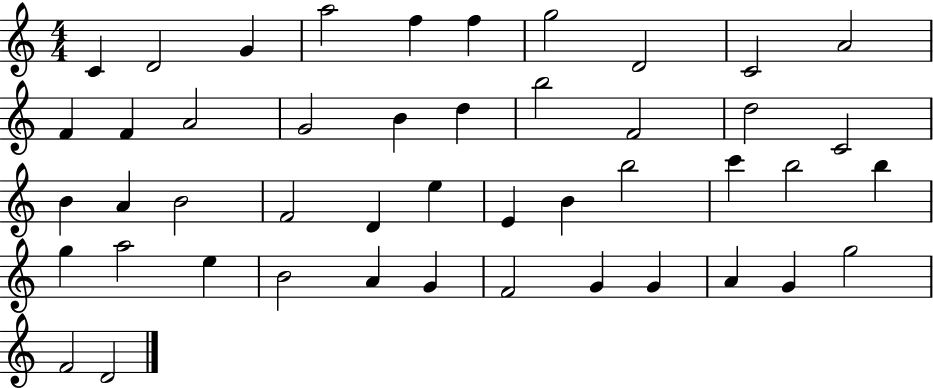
{
  \clef treble
  \numericTimeSignature
  \time 4/4
  \key c \major
  c'4 d'2 g'4 | a''2 f''4 f''4 | g''2 d'2 | c'2 a'2 | \break f'4 f'4 a'2 | g'2 b'4 d''4 | b''2 f'2 | d''2 c'2 | \break b'4 a'4 b'2 | f'2 d'4 e''4 | e'4 b'4 b''2 | c'''4 b''2 b''4 | \break g''4 a''2 e''4 | b'2 a'4 g'4 | f'2 g'4 g'4 | a'4 g'4 g''2 | \break f'2 d'2 | \bar "|."
}